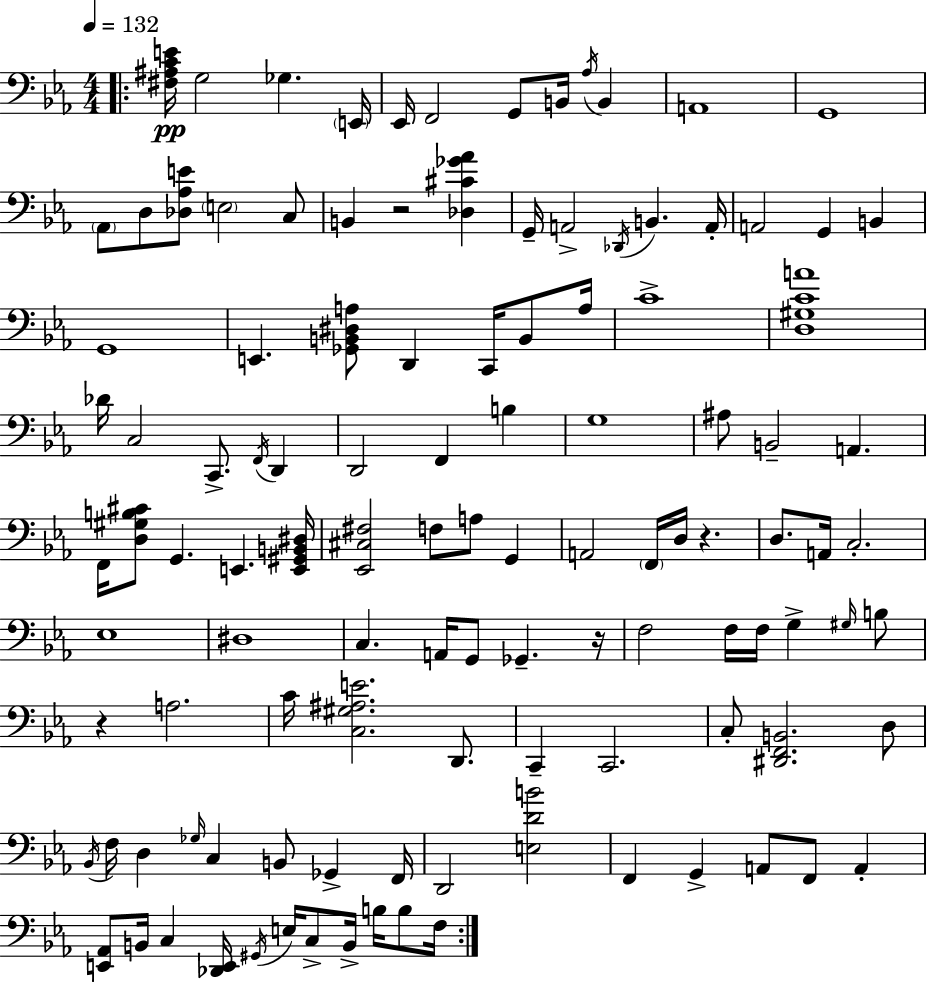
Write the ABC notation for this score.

X:1
T:
M:4/4
L:1/8
Q:1/4=132
K:Cm clef=bass
|: !pp![^F,^A,C=E]/2 G,4 _G,3 =E,,/2 | E,,/2 F,,4 G,, =B,,/2 {/A,/2} =B,,2 | =A,,8 | G,,8 |
A,, D, [_D,A,=E] =E,4 C, | =B,,2 z4 [_D,^C_GA]2 | !tenuto!G,,/2 !accent!=A,,4 {/_D,,/2} =B,,3 .=A,,/2 | =A,,4 G,,2 =B,,2 |
G,,8 | =E,,3 [_G,,=B,,^D,=A,] =D,,2 C,,/2 =B,, =A,/2 | !accent!C8 | [D,^G,C=A]8 |
_D/2 C,4 !accent!C,,3/2 {/F,,/2} =D,,2 | D,,4 F,,2 =B,2 | G,8 | ^A, !tenuto!=B,,4 =A,,3 |
F,,/2 [D,^G,=B,^C] =G,,3 =E,,3 [=E,,^G,,=B,,^D,]/2 | [E,,^C,^F,]4 =F, =A, G,,2 | =A,,4 F,,/2 D,/2 z3 | D,3/2 =A,,/2 .C,6 |
E,8 | ^D,8 | C,3 =A,,/2 G,, !tenuto!_G,,3 z/2 | F,4 F,/2 F,/2 !accent!G,2 {^G,/2} =B, |
z2 =A,6 | C/2 [C,^G,^A,=E]6 D,,3/2 | !tenuto!C,,2 C,,6 | .C, [^D,,F,,=B,,]6 =D, |
{/B,,/2} F,/2 D,2 {_G,/2} C,2 =B,, !accent!_G,,2 F,,/2 | D,,4 [=E,D=B]4 | F,,2 !accent!G,,2 =A,, F,, .=A,,2 | [=E,,A,,] =B,,/2 C,2 [_D,,=E,,]/2 {/^G,,/2} =E,/2 !accent!C, !accent!=B,,/2 =B,/2 =B, F,/2 :|